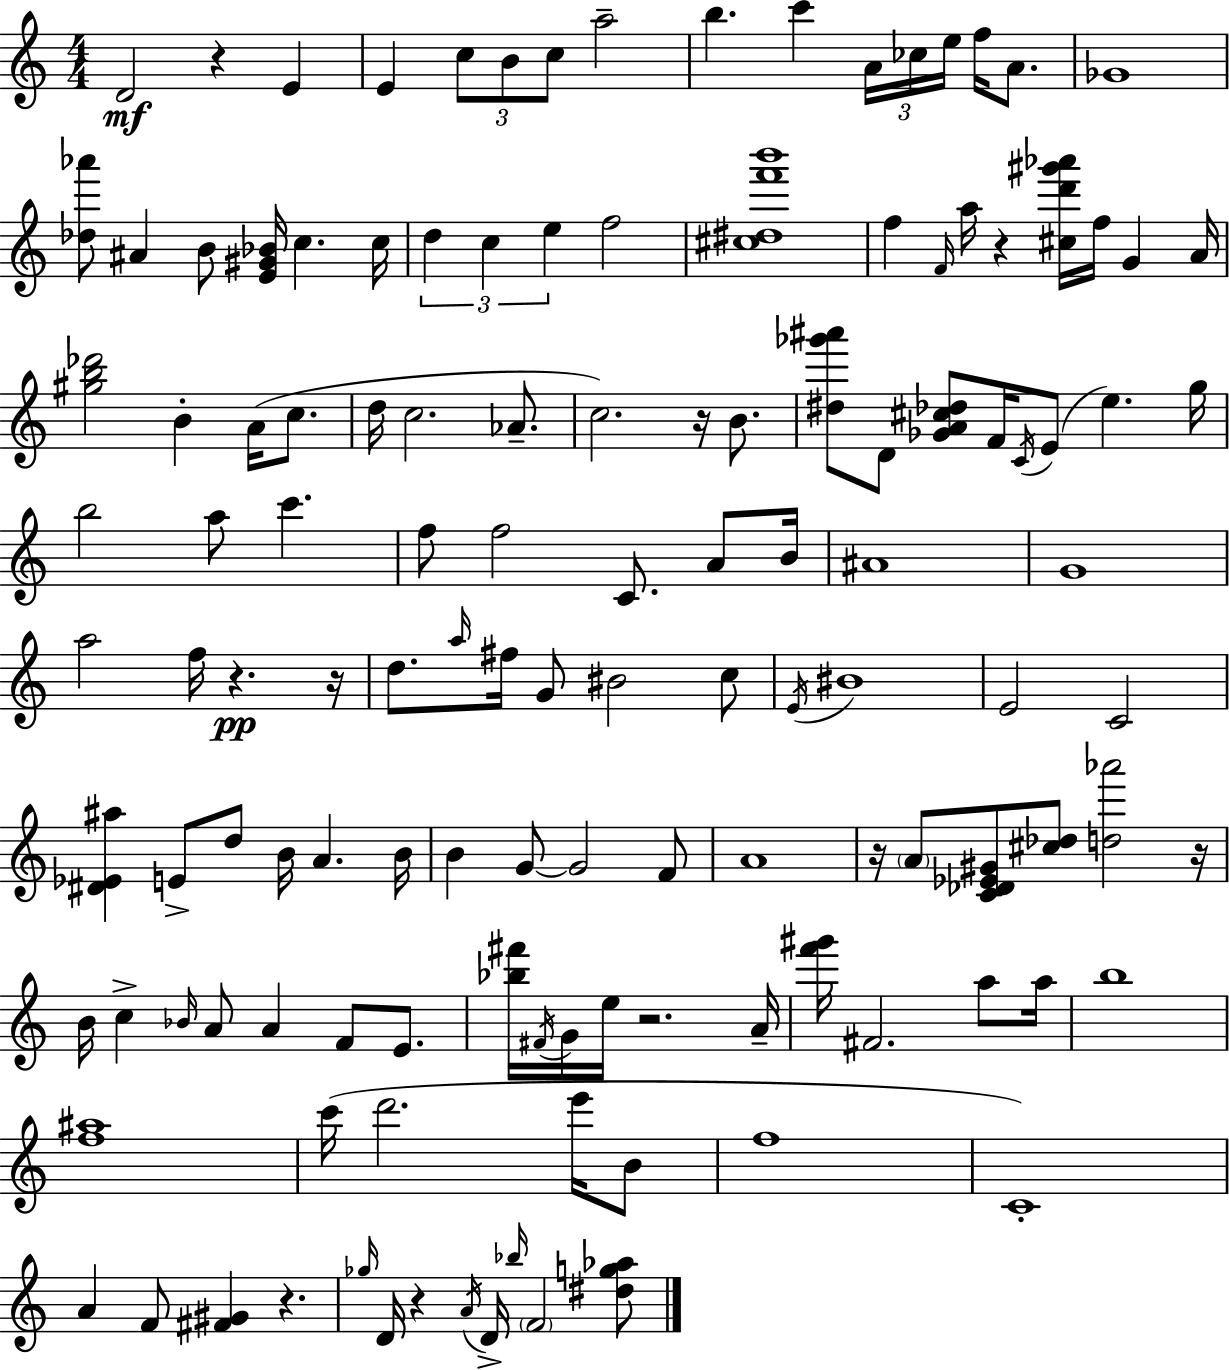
D4/h R/q E4/q E4/q 3(C5/e B4/e C5/e) A5/h B5/q. C6/q 3(A4/s Cb5/s E5/s) F5/s A4/e. Gb4/w [Db5,Ab6]/e A#4/q B4/e [E4,G#4,Bb4]/s C5/q. C5/s 3(D5/q C5/q E5/q) F5/h [C#5,D#5,F6,B6]/w F5/q {F4/s} A5/s R/q [C#5,D6,G#6,Ab6]/s F5/s G4/q A4/s [G#5,B5,Db6]/h B4/q A4/s C5/e. D5/s C5/h. Ab4/e. C5/h. R/s B4/e. [D#5,Gb6,A#6]/e D4/e [Gb4,A4,C#5,Db5]/e F4/s {C4/s} E4/e E5/q. G5/s B5/h A5/e C6/q. F5/e F5/h C4/e. A4/e B4/s A#4/w G4/w A5/h F5/s R/q. R/s D5/e. {A5/s} F#5/s G4/e B#4/h C5/e {E4/s} B#4/w E4/h C4/h [D#4,Eb4,A#5]/q E4/e D5/e B4/s A4/q. B4/s B4/q G4/e G4/h F4/e A4/w R/s A4/e [C4,Db4,Eb4,G#4]/e [C#5,Db5]/e [D5,Ab6]/h R/s B4/s C5/q {Bb4/s} A4/e A4/q F4/e E4/e. [Bb5,F#6]/s {F#4/s} G4/s E5/s R/h. A4/s [F6,G#6]/s F#4/h. A5/e A5/s B5/w [F5,A#5]/w C6/s D6/h. E6/s B4/e F5/w C4/w A4/q F4/e [F#4,G#4]/q R/q. {Gb5/s} D4/s R/q {A4/s} D4/s {Bb5/s} F4/h [D#5,G5,Ab5]/e